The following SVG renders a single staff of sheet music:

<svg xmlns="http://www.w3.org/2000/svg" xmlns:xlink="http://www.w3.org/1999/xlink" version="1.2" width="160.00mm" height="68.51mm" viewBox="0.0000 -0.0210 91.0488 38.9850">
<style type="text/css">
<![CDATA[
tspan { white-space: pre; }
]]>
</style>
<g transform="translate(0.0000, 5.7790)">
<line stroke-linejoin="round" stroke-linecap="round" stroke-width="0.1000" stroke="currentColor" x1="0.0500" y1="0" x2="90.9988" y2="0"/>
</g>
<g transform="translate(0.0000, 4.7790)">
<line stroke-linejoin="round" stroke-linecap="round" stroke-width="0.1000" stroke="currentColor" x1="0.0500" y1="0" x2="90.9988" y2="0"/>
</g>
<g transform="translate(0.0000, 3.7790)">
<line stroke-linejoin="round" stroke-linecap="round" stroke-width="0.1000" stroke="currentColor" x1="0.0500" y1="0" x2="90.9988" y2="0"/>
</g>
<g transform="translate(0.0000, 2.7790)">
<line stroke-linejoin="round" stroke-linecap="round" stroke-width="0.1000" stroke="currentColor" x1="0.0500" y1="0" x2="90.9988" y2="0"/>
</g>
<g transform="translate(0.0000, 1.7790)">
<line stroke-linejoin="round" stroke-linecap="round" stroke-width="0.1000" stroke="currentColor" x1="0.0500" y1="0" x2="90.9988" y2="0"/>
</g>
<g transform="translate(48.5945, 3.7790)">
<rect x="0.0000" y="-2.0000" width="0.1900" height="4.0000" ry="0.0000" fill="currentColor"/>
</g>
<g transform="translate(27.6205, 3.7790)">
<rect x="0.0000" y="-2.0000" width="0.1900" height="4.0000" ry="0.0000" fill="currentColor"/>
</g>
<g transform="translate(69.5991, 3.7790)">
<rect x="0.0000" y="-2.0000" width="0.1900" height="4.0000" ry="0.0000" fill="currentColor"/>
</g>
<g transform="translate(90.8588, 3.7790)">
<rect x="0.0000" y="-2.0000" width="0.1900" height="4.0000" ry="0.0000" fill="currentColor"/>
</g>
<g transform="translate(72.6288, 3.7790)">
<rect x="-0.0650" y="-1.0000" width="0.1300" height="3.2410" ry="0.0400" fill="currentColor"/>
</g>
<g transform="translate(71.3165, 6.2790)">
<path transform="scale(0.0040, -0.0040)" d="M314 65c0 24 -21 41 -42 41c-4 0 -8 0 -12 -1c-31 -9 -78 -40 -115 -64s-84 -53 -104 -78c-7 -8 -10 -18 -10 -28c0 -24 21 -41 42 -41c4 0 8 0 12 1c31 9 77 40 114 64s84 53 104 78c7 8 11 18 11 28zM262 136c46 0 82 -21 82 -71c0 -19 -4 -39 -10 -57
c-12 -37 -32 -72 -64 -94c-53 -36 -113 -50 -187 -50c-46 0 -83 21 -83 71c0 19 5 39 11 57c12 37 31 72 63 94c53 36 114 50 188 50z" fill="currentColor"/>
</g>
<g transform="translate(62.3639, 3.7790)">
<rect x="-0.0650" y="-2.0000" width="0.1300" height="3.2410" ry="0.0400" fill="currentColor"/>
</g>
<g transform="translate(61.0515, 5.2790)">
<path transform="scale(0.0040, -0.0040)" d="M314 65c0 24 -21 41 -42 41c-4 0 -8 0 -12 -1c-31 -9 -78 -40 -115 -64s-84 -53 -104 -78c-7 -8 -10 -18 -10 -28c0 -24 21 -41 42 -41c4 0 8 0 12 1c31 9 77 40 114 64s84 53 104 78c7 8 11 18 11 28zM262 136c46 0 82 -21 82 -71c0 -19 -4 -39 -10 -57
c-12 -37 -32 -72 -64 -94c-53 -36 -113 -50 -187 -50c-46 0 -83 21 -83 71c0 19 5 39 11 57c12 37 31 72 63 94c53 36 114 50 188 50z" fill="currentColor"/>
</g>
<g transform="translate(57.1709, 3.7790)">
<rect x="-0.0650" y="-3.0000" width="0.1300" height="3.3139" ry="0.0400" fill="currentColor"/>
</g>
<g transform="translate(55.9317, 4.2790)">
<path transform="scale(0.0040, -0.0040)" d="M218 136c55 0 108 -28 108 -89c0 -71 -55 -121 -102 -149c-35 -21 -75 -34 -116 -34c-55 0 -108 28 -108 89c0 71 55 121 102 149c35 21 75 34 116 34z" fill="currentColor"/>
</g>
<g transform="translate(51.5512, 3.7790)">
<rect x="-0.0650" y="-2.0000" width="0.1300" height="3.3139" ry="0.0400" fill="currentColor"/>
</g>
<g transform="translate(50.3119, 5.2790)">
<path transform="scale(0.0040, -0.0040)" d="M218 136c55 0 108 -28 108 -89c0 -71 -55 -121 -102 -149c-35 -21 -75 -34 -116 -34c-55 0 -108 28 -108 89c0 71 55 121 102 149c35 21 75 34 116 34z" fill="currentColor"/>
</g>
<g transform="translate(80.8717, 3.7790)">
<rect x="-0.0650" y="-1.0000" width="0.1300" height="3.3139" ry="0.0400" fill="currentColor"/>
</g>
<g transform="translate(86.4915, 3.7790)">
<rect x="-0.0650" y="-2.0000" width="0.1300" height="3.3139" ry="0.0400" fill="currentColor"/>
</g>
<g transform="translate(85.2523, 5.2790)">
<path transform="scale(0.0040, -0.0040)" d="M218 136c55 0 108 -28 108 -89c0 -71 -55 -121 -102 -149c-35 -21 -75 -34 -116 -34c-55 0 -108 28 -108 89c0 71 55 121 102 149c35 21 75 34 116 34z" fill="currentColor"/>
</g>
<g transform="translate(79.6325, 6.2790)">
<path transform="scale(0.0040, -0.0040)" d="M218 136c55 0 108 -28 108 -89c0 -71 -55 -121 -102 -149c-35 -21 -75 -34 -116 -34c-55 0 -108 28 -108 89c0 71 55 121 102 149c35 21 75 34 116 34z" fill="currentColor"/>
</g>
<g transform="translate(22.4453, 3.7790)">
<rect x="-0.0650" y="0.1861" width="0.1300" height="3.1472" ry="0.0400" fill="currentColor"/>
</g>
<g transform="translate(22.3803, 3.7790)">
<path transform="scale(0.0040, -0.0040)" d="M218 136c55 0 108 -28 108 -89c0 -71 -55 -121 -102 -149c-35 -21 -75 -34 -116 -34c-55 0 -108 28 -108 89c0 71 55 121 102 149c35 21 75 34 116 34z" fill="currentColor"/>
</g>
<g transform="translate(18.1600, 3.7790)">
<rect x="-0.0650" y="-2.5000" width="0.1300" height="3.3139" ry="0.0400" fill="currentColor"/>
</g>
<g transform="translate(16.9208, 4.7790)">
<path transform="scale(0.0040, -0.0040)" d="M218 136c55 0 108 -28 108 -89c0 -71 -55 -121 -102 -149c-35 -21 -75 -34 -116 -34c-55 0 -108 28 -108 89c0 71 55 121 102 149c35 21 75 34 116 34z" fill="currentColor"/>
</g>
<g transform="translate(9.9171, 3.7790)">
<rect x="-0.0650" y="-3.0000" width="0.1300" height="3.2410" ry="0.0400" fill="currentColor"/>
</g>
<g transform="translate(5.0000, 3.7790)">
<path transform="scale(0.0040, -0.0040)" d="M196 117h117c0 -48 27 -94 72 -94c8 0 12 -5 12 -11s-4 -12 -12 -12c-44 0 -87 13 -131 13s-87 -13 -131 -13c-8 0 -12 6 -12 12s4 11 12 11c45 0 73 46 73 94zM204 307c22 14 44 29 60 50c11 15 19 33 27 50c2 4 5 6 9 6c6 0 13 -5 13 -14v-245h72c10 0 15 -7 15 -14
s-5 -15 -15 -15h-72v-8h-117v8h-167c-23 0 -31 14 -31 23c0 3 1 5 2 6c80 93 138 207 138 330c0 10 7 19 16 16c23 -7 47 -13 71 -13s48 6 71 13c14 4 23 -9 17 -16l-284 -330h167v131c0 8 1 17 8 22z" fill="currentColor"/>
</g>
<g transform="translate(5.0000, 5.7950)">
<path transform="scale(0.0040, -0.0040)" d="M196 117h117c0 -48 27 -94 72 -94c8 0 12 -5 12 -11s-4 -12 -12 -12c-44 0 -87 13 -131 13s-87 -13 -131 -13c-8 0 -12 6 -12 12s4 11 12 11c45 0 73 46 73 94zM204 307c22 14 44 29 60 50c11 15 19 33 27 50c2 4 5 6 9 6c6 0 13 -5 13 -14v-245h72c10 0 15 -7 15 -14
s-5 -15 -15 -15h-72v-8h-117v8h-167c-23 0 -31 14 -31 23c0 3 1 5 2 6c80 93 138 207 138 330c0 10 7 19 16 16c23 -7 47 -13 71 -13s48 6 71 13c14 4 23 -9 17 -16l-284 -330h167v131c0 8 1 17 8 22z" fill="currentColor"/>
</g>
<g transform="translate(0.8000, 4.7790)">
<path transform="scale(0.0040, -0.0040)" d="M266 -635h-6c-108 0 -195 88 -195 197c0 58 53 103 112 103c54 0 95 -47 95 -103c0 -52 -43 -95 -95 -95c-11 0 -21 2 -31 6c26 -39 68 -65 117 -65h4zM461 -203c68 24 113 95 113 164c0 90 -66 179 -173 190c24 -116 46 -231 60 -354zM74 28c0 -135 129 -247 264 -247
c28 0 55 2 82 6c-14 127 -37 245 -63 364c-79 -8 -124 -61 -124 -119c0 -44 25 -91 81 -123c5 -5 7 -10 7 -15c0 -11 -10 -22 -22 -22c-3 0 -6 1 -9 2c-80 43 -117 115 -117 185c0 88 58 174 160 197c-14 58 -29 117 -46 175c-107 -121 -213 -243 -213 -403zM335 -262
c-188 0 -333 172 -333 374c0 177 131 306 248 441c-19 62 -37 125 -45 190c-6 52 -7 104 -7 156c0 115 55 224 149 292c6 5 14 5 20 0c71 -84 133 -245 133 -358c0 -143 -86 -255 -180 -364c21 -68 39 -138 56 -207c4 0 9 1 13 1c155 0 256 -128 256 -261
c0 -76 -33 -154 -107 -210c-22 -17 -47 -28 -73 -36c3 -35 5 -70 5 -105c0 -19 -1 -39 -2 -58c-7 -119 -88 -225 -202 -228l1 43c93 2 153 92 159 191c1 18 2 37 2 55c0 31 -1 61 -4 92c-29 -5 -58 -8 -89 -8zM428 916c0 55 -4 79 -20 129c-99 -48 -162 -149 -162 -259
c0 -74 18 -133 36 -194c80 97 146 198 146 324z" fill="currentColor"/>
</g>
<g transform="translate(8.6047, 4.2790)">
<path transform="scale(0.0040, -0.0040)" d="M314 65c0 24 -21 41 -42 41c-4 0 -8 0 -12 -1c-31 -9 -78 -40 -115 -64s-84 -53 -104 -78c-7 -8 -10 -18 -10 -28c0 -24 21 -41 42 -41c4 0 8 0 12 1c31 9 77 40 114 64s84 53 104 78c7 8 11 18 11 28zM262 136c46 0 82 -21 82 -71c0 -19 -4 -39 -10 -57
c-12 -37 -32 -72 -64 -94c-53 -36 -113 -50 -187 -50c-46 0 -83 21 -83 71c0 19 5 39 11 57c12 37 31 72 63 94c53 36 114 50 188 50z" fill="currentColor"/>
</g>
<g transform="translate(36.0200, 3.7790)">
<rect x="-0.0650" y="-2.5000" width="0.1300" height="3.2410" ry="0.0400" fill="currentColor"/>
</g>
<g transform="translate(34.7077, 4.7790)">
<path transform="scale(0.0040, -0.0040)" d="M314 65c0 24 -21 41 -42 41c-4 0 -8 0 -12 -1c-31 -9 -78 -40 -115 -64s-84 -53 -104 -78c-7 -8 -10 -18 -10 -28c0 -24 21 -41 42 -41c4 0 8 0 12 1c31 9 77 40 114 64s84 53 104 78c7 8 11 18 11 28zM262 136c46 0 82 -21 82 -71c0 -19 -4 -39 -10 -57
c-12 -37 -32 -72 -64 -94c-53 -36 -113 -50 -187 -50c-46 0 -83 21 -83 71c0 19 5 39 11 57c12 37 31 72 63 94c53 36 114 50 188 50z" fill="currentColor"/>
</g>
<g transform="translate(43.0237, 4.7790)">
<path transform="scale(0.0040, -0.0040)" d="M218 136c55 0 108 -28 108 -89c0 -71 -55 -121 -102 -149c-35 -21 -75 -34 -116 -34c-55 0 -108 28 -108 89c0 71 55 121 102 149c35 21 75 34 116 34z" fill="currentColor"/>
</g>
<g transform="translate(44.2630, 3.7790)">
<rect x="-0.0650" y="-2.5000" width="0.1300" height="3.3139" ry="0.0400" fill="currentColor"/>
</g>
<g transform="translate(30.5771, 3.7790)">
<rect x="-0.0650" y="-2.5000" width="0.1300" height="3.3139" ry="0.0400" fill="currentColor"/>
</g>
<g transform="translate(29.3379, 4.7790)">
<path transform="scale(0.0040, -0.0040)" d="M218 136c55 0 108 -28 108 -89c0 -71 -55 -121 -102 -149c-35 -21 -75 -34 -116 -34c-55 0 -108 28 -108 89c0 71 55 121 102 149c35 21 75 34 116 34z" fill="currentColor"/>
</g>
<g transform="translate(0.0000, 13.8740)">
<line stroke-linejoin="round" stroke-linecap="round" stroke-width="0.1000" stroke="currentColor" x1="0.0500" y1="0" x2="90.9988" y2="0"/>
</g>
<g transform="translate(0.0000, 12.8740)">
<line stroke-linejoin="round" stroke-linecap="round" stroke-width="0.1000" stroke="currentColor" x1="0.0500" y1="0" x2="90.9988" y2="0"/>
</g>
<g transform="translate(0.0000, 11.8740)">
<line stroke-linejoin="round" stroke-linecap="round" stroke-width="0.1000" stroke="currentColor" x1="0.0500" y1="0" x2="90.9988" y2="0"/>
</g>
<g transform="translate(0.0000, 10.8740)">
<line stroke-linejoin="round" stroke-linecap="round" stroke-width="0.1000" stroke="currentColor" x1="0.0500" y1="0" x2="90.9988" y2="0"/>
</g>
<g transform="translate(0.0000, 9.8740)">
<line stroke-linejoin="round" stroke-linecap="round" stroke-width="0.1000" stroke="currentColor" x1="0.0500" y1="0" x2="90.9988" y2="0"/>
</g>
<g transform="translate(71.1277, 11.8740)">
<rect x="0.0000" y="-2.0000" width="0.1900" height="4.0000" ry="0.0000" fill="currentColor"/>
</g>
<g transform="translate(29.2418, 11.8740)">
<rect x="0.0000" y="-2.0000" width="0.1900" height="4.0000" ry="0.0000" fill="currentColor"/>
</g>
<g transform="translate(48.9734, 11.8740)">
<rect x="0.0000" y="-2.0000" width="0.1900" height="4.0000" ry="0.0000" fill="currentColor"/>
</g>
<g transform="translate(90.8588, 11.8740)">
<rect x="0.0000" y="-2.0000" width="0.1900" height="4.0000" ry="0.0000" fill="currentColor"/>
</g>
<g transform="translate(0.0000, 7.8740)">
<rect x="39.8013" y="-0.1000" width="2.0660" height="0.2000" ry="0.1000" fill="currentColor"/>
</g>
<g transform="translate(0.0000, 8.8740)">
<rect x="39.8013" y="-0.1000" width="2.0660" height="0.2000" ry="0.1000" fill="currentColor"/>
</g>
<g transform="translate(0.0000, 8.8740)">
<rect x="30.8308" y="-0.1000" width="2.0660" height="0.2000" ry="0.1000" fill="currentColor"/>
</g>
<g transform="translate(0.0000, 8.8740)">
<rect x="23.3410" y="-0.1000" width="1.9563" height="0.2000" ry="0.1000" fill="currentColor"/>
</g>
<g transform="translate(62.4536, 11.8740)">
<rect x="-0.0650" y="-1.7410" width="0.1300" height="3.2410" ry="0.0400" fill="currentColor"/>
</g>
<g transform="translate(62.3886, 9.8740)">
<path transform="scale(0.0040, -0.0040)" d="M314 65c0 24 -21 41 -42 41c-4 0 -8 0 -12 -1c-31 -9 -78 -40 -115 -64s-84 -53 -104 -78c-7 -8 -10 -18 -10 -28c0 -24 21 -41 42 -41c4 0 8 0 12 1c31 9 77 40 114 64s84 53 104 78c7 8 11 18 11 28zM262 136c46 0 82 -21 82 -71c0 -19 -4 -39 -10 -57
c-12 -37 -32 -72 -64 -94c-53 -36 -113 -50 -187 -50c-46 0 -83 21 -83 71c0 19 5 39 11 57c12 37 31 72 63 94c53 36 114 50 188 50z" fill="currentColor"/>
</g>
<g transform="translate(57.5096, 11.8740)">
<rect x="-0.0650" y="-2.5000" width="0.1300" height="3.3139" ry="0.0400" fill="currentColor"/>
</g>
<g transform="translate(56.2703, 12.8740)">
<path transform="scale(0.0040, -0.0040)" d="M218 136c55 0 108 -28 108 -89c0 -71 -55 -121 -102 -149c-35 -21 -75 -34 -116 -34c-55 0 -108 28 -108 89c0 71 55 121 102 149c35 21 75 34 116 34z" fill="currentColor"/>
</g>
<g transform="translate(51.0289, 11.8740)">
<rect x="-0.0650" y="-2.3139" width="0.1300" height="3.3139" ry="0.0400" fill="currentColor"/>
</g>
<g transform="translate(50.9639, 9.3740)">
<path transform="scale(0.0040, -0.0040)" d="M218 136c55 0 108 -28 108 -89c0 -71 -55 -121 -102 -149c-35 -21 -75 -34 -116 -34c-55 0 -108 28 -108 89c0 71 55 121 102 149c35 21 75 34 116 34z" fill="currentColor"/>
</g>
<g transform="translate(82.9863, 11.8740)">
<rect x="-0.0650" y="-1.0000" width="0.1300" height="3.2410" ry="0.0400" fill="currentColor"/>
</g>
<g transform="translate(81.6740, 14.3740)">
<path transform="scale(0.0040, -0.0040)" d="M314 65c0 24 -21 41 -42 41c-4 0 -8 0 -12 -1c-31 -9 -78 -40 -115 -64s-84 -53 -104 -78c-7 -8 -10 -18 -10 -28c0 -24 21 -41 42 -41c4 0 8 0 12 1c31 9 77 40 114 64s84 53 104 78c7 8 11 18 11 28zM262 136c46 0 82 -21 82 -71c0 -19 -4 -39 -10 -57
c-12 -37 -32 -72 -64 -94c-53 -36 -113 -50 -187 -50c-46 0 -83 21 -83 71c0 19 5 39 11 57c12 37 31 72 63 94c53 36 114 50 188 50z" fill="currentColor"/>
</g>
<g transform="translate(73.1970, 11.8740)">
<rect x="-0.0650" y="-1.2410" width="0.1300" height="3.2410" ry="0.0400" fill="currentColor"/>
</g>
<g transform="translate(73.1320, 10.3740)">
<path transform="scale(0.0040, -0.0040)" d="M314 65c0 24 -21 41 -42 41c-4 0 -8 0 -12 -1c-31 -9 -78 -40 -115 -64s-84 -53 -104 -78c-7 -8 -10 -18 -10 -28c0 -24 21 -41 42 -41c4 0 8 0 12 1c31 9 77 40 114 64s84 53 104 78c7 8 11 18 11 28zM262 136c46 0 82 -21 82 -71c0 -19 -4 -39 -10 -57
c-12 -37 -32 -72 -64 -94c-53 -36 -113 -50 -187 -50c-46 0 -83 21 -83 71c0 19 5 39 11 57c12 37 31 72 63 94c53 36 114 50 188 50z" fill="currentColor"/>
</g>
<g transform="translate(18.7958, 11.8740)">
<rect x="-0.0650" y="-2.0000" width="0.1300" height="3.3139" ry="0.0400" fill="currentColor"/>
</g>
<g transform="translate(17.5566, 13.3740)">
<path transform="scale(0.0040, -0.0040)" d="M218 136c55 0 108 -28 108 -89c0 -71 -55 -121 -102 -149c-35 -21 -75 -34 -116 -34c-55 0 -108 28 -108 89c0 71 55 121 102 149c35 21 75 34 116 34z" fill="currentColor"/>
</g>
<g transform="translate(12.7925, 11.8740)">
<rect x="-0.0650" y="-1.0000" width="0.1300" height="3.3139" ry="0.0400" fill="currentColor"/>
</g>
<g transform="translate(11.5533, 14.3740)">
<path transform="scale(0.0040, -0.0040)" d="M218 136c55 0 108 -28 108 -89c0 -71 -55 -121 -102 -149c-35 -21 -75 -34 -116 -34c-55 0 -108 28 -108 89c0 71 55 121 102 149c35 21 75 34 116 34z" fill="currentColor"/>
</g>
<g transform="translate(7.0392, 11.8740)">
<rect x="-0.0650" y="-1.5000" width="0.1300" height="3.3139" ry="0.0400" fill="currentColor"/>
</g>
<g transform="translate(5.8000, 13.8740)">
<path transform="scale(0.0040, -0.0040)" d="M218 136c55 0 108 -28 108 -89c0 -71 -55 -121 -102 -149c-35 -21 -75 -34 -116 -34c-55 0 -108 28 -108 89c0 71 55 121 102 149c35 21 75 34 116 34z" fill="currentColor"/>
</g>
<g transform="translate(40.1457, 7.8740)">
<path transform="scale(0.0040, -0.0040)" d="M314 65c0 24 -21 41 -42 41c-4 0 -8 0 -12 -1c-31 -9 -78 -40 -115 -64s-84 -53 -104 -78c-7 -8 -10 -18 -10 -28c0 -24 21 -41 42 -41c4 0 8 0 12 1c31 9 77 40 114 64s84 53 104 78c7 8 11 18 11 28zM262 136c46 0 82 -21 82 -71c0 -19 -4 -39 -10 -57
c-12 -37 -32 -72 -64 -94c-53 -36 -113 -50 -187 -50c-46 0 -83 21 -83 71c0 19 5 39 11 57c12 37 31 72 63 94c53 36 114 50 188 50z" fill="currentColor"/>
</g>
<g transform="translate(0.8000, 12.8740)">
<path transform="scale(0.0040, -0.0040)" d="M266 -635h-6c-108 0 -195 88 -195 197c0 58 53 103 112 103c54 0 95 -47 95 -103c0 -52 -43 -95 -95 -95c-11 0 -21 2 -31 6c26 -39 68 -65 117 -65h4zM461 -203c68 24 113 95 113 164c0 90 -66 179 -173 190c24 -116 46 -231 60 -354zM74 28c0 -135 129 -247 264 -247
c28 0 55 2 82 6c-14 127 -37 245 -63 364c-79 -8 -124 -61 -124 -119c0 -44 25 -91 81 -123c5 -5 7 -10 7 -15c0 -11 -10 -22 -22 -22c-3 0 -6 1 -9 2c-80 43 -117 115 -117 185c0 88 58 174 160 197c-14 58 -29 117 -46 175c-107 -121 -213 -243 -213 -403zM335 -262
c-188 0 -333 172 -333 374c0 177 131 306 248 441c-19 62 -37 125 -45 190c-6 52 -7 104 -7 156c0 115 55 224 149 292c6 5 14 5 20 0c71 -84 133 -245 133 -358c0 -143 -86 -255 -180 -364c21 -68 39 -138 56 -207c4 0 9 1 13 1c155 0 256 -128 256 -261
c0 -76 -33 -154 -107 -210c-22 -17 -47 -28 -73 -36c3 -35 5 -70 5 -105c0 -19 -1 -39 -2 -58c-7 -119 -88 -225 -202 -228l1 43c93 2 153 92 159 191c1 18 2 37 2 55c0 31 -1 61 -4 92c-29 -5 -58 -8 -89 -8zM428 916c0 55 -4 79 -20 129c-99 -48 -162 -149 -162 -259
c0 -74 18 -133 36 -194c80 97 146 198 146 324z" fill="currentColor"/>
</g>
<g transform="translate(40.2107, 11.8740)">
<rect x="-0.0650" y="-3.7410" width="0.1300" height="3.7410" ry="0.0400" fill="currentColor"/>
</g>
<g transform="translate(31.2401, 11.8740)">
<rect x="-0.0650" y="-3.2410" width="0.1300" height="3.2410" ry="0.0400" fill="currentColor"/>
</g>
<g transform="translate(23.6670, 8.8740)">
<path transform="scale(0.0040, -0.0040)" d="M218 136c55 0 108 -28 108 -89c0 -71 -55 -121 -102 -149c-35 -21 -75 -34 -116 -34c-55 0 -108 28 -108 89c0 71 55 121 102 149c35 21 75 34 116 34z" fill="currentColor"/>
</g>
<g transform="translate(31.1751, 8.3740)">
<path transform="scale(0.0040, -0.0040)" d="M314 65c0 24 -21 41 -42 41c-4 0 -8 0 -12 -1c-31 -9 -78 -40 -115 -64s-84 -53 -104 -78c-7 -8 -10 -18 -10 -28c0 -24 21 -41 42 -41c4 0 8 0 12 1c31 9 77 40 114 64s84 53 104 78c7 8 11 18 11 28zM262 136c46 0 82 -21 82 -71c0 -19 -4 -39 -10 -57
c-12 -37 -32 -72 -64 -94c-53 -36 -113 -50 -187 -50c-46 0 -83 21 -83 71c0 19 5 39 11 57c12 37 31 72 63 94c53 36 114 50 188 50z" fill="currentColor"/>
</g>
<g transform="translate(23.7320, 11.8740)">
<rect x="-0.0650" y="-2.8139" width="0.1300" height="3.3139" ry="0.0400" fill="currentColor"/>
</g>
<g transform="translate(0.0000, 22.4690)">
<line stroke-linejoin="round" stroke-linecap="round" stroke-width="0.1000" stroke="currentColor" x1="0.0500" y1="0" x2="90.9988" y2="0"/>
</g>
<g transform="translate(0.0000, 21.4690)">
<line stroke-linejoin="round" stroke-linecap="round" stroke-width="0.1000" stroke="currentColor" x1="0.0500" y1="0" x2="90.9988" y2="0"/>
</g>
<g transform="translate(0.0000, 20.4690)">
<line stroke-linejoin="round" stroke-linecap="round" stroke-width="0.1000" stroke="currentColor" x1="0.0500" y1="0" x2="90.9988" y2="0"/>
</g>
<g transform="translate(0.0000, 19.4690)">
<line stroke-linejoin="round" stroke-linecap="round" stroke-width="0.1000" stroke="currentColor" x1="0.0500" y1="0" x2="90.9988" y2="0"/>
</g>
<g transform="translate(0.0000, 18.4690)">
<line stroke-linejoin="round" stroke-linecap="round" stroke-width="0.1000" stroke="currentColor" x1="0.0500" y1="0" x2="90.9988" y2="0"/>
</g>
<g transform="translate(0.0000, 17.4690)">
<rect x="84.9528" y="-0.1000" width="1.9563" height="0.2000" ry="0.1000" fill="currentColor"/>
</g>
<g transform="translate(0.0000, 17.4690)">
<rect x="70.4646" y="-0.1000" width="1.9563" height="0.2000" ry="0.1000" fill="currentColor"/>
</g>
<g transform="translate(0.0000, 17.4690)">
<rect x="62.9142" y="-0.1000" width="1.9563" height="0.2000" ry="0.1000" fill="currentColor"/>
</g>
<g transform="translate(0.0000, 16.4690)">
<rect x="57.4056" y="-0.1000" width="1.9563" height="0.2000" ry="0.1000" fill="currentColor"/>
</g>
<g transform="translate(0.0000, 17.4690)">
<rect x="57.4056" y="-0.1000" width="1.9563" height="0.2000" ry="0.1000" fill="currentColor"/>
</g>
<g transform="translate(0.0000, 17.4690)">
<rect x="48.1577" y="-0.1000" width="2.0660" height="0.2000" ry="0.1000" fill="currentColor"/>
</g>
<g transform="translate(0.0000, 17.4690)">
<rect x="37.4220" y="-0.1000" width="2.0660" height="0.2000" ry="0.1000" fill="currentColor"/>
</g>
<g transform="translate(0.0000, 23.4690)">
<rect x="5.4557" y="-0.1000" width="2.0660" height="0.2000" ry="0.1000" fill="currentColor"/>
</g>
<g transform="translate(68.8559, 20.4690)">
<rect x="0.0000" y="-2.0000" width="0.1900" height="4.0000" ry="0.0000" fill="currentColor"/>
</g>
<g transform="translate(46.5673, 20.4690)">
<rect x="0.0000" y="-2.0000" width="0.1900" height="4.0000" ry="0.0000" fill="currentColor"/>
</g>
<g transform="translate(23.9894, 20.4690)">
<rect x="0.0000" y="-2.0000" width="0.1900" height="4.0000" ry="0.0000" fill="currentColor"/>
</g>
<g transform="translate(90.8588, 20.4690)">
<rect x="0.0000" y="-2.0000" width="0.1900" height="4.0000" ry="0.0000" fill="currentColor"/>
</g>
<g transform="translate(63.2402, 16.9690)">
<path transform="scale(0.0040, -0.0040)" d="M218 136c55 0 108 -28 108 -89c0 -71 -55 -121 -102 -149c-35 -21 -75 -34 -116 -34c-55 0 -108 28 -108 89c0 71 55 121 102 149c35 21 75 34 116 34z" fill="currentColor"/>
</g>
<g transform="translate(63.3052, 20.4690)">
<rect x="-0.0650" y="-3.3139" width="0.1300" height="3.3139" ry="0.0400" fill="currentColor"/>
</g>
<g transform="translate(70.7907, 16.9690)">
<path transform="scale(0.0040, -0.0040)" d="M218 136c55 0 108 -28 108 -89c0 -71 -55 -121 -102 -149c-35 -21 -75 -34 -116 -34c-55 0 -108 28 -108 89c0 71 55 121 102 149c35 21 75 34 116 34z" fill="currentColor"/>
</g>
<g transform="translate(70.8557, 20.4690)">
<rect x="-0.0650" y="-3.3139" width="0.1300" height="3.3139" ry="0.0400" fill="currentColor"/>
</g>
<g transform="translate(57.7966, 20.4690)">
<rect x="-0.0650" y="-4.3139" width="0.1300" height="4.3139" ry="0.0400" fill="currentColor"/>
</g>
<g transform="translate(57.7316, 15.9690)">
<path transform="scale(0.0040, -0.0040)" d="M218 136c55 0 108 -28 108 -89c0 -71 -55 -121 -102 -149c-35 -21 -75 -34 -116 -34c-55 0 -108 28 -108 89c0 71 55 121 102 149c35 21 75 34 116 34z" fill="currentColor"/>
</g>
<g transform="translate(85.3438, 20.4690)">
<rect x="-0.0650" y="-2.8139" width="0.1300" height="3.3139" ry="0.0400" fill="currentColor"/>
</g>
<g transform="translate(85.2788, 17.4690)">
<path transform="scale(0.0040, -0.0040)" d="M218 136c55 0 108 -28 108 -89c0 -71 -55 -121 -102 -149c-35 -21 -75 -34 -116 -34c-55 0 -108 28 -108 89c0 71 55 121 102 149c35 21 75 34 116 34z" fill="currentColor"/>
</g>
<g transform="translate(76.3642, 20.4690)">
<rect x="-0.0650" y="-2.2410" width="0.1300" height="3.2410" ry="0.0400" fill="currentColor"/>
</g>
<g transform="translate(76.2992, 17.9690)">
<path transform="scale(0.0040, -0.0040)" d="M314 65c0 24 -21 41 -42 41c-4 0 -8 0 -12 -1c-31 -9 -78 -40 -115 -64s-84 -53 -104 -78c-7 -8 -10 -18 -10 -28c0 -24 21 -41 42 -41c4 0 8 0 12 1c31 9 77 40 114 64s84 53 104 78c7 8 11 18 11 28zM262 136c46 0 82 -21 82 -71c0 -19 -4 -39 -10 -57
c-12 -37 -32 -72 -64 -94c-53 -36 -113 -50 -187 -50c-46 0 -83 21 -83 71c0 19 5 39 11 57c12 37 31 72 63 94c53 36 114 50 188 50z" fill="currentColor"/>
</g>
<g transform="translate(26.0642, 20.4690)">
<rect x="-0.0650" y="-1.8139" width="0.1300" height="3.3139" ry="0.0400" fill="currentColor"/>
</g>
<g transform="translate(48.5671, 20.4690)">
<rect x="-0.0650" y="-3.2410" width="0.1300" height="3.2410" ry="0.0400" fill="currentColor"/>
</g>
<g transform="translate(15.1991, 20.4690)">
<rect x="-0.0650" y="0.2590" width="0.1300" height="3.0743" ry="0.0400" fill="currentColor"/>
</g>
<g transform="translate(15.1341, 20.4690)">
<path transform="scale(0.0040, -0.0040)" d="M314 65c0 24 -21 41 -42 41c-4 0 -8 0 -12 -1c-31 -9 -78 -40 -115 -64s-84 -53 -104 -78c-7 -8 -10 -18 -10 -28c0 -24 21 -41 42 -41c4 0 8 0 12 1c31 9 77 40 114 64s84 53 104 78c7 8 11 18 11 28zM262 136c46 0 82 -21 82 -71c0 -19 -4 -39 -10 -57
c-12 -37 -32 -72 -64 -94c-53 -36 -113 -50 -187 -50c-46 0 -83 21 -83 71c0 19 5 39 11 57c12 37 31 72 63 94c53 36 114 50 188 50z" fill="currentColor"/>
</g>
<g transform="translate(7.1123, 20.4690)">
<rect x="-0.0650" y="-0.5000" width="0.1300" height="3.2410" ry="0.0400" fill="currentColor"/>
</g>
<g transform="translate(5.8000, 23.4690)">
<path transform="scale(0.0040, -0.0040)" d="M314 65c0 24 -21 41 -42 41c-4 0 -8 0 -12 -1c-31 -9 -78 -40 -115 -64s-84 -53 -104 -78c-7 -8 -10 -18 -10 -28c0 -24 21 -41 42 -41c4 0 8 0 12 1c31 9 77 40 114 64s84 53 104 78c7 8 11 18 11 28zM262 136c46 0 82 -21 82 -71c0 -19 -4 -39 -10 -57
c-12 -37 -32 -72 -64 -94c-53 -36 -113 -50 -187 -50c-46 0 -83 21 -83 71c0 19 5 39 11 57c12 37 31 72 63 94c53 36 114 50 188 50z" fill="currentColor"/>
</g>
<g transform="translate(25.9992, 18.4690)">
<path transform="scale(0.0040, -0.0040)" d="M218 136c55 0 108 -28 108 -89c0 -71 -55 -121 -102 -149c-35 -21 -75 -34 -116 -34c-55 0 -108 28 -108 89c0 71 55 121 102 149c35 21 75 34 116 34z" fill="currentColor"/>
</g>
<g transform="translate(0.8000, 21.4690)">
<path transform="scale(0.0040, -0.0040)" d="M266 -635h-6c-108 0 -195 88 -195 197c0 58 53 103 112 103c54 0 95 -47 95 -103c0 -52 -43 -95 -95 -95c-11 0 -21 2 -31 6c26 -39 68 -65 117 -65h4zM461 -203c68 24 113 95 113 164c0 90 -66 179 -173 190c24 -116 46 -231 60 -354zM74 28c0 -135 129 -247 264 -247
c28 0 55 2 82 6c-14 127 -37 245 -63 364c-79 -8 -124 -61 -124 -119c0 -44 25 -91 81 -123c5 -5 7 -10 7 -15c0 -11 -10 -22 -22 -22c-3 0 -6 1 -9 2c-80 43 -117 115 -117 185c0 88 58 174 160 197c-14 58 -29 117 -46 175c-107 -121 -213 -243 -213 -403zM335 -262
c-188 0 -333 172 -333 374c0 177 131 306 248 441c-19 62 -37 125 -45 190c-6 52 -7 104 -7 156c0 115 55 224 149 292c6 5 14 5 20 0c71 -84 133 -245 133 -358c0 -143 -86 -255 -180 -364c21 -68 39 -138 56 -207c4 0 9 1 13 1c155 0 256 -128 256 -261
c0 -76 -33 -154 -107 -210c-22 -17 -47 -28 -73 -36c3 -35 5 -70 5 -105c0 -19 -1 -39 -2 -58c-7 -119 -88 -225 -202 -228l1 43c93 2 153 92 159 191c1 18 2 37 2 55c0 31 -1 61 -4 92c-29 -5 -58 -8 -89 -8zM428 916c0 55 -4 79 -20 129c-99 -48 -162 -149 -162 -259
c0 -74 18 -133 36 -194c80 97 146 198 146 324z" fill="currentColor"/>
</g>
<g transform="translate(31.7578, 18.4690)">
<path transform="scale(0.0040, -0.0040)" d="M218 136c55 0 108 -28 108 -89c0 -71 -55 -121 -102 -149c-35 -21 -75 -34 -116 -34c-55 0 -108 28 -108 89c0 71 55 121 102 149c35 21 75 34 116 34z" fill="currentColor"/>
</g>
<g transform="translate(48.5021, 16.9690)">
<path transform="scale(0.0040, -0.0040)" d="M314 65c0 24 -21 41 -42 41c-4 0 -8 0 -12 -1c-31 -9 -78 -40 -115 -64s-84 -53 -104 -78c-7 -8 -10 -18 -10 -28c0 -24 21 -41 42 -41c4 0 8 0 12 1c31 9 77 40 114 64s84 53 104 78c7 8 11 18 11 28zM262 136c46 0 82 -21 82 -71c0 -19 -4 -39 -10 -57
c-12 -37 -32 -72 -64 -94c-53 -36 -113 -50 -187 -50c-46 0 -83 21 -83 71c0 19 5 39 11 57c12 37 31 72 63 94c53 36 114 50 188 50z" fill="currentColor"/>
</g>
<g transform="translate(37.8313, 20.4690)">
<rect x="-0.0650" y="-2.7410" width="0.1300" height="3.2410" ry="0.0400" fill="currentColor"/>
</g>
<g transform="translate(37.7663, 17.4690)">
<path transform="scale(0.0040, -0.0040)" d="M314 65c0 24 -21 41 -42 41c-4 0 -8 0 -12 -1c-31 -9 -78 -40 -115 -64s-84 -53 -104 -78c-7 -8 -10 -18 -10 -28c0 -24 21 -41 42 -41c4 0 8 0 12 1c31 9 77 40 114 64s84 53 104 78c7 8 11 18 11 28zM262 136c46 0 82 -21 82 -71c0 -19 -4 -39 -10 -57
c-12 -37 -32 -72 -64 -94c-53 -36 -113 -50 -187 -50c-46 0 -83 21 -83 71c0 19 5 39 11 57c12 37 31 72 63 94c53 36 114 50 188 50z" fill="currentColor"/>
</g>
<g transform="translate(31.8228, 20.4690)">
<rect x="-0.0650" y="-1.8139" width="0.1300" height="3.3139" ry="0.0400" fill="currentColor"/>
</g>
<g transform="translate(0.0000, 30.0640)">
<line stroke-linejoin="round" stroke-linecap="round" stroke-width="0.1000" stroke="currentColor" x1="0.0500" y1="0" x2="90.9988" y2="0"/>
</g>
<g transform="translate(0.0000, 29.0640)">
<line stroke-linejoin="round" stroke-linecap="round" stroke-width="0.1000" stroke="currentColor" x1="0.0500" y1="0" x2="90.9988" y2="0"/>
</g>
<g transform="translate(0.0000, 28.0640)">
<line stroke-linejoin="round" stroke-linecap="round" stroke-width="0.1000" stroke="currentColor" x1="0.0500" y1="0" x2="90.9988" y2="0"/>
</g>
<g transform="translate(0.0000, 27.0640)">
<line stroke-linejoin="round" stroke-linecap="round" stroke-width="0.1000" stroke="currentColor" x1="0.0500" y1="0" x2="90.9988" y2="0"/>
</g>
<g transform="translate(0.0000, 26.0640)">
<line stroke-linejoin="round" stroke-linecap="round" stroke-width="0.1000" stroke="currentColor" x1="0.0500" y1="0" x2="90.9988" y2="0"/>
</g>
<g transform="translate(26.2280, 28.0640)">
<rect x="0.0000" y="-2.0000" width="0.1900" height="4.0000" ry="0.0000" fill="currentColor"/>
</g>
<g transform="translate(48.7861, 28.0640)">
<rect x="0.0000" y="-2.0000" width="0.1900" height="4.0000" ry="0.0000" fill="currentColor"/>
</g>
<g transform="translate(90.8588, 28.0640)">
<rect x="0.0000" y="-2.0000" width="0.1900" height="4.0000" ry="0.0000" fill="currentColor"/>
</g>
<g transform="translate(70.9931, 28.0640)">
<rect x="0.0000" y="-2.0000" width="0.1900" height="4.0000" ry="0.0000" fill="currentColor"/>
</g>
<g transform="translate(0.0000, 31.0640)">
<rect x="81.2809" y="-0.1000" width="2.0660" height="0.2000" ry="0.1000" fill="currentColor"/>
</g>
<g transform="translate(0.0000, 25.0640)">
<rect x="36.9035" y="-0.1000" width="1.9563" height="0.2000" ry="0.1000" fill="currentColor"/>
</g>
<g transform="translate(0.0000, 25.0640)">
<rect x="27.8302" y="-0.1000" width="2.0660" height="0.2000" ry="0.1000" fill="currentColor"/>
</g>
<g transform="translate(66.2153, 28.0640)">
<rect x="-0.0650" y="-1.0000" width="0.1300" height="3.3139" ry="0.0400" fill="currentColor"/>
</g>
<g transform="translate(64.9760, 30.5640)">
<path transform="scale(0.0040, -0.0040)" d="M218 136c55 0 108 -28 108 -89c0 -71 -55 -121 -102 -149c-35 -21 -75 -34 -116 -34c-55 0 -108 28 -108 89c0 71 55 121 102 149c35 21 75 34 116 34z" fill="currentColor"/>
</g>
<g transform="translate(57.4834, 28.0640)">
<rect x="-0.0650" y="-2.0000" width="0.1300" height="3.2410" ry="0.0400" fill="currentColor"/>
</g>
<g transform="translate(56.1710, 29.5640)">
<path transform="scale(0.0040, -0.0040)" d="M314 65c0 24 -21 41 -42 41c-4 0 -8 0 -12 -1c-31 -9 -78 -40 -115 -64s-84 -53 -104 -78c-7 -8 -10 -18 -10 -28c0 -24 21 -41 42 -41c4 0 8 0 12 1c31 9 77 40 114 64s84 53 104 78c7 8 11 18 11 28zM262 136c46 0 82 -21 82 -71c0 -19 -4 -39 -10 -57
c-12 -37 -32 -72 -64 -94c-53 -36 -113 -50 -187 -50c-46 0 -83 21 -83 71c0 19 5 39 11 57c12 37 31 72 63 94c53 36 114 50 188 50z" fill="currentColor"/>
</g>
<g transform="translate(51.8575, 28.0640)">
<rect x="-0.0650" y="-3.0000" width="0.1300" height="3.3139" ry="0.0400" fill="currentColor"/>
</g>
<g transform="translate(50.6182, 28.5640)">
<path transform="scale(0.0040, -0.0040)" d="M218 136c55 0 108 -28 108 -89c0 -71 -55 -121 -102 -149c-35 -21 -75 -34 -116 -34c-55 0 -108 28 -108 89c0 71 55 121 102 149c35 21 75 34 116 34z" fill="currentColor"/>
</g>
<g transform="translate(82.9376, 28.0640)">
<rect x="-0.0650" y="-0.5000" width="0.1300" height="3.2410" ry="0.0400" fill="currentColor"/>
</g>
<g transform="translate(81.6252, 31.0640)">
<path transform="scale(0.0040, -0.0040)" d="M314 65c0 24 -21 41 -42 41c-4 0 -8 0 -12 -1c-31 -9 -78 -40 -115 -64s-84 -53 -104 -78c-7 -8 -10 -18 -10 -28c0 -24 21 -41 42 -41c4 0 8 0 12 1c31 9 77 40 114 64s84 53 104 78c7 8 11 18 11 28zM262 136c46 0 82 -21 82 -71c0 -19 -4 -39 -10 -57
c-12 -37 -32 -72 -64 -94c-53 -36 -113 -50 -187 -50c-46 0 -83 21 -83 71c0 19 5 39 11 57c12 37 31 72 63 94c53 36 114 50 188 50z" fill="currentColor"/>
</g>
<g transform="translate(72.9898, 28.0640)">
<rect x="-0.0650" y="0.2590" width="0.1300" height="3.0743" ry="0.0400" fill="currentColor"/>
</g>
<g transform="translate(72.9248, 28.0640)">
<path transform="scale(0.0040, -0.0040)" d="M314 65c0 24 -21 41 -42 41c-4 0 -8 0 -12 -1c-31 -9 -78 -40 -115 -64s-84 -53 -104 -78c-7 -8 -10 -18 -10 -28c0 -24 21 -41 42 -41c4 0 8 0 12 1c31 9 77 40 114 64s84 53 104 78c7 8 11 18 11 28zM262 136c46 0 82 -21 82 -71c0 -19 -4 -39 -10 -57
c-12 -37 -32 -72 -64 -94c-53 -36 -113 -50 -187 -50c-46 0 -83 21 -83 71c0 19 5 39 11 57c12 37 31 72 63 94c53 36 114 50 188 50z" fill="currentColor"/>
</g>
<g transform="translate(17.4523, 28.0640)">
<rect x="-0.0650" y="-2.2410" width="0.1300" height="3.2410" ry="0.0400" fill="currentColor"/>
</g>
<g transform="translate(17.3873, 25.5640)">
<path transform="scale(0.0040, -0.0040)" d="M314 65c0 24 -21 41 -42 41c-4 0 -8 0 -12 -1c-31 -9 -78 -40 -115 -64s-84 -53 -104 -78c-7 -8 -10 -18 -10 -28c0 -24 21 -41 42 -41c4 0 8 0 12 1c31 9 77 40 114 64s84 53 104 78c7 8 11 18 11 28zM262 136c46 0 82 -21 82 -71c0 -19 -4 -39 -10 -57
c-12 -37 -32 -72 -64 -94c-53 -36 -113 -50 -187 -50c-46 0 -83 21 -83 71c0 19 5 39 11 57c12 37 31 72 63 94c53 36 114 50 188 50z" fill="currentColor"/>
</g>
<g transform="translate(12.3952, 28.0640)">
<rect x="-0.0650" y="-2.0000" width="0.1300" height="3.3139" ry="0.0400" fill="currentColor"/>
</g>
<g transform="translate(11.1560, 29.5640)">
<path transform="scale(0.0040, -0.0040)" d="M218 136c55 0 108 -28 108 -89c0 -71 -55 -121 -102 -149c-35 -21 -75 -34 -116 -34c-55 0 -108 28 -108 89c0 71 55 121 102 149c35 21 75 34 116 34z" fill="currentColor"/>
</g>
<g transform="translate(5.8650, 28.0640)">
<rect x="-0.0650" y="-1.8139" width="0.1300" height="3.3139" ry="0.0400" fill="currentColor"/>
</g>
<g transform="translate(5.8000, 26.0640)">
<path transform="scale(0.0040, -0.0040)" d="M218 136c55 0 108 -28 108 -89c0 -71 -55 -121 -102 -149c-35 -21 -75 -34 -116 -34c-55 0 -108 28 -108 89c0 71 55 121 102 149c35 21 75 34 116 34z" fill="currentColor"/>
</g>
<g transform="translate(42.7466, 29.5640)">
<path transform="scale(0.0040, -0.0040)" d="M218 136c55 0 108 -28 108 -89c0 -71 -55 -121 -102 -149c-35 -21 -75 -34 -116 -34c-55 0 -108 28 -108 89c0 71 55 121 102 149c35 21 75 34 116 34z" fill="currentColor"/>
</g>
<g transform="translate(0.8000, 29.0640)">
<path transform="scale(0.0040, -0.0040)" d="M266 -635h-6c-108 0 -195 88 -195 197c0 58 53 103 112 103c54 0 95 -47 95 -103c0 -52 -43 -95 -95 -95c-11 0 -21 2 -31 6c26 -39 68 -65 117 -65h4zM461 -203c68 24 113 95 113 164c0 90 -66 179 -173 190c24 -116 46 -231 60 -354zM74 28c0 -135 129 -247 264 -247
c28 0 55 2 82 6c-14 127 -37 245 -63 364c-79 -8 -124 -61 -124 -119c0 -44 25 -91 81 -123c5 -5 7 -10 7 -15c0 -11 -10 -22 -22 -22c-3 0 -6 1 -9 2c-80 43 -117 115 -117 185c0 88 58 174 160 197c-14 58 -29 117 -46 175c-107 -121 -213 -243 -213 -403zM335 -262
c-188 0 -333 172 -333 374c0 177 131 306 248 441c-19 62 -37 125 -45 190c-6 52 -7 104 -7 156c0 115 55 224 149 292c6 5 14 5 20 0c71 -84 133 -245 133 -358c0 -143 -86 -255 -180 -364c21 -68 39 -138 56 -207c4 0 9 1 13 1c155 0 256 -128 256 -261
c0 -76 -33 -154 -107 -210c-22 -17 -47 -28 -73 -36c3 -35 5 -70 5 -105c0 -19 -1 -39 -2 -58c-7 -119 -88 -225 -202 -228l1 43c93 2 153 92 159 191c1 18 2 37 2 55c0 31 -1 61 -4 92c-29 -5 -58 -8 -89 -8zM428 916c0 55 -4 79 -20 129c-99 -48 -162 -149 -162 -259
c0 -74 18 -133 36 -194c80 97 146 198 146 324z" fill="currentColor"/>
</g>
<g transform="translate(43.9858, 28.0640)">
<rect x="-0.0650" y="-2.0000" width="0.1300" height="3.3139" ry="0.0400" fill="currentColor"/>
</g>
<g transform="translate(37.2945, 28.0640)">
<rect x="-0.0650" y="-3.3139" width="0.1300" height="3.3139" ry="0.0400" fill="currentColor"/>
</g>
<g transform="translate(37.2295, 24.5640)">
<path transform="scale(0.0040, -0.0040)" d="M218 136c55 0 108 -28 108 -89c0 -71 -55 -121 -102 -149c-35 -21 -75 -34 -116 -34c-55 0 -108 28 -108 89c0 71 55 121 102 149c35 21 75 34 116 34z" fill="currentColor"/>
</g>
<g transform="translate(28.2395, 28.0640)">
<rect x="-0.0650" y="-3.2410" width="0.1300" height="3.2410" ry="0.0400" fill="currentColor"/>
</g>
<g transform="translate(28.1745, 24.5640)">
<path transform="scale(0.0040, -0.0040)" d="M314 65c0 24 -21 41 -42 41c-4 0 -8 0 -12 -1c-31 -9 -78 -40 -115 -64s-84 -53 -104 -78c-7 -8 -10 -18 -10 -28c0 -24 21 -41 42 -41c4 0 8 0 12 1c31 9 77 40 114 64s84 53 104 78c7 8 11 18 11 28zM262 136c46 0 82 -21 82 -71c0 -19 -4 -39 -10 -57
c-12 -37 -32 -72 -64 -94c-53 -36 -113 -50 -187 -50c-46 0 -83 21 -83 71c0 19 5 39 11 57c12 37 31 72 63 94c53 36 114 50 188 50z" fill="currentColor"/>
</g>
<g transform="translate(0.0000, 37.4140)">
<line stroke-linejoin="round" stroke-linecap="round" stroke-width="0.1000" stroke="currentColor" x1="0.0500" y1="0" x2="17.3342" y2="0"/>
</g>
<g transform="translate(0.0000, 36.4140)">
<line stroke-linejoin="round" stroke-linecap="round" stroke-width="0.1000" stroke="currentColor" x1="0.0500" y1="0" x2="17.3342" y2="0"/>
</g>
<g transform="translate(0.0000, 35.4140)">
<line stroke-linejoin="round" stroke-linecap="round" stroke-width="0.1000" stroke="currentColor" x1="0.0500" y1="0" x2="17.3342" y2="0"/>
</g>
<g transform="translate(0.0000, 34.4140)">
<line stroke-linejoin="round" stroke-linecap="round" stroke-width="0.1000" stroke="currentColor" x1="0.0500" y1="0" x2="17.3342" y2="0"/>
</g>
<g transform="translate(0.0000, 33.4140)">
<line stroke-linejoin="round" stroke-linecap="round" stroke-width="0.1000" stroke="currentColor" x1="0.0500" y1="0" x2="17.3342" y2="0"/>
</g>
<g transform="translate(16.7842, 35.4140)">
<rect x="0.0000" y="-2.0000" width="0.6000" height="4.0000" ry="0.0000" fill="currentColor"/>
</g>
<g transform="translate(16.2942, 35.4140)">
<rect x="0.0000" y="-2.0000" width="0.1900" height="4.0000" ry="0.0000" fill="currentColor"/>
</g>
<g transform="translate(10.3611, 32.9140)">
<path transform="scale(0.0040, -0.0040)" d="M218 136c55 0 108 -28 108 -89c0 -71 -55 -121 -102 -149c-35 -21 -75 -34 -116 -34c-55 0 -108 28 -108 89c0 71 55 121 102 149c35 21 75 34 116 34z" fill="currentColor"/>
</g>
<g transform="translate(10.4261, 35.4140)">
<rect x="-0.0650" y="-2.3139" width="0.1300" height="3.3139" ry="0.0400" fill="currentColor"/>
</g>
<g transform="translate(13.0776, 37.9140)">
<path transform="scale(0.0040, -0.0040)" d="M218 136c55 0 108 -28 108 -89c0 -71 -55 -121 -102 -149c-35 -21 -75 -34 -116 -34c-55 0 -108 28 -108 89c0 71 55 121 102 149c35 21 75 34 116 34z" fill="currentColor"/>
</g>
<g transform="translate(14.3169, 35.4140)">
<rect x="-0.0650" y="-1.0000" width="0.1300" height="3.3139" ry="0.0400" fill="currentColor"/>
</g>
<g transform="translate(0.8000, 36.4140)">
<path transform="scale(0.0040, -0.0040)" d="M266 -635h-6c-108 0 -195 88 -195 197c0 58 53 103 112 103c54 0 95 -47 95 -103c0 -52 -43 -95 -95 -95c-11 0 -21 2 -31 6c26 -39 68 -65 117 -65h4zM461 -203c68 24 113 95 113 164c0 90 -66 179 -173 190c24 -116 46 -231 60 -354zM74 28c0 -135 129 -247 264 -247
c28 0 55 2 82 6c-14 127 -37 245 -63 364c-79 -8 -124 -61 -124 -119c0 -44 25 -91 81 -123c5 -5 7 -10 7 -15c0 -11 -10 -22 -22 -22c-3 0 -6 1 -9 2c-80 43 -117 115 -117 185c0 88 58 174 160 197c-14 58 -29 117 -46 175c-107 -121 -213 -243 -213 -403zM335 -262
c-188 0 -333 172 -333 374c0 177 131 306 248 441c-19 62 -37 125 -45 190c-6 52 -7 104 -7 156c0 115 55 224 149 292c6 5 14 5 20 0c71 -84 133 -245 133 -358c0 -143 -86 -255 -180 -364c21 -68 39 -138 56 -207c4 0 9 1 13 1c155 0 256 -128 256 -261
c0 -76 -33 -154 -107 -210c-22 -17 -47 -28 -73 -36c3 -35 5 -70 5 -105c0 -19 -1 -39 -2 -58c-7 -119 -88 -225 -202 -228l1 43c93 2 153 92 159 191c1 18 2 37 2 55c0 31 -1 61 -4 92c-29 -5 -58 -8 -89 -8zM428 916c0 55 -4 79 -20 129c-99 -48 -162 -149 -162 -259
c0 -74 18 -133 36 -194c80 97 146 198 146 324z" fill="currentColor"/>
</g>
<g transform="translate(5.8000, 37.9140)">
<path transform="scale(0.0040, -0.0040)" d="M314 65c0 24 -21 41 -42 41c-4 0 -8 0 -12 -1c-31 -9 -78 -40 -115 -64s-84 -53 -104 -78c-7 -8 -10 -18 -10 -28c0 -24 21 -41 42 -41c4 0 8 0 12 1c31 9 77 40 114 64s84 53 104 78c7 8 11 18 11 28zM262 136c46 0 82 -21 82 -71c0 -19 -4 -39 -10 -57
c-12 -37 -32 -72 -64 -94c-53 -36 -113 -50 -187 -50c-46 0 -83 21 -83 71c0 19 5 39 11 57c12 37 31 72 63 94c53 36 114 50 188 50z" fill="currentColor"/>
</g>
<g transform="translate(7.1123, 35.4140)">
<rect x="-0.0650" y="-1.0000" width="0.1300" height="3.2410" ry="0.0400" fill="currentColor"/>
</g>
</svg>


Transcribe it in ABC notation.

X:1
T:
M:4/4
L:1/8
K:C
A4 G2 B2 | G2 G4 G2 | F2 A2 F4 | D4 D2 F2 |
E2 D2 F2 a2 | b4 c'4 | g2 G2 f4 | e4 D4 |
C4 B4 | f2 f2 a4 | b4 d'2 b2 | b2 g4 a2 |
f2 F2 g4 | b4 b2 F2 | A2 F4 D2 | B4 C4 |
D4 g2 D2 |]